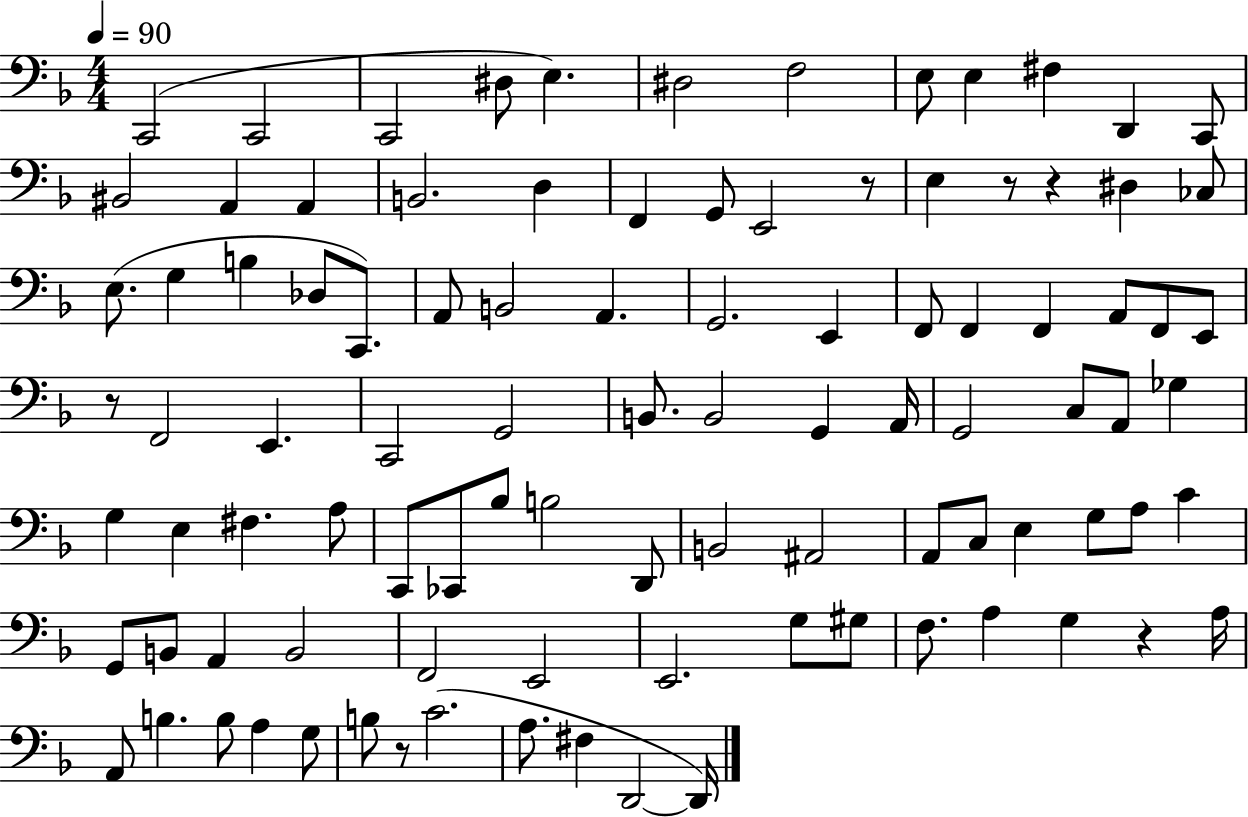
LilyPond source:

{
  \clef bass
  \numericTimeSignature
  \time 4/4
  \key f \major
  \tempo 4 = 90
  c,2( c,2 | c,2 dis8 e4.) | dis2 f2 | e8 e4 fis4 d,4 c,8 | \break bis,2 a,4 a,4 | b,2. d4 | f,4 g,8 e,2 r8 | e4 r8 r4 dis4 ces8 | \break e8.( g4 b4 des8 c,8.) | a,8 b,2 a,4. | g,2. e,4 | f,8 f,4 f,4 a,8 f,8 e,8 | \break r8 f,2 e,4. | c,2 g,2 | b,8. b,2 g,4 a,16 | g,2 c8 a,8 ges4 | \break g4 e4 fis4. a8 | c,8 ces,8 bes8 b2 d,8 | b,2 ais,2 | a,8 c8 e4 g8 a8 c'4 | \break g,8 b,8 a,4 b,2 | f,2 e,2 | e,2. g8 gis8 | f8. a4 g4 r4 a16 | \break a,8 b4. b8 a4 g8 | b8 r8 c'2.( | a8. fis4 d,2~ d,16) | \bar "|."
}